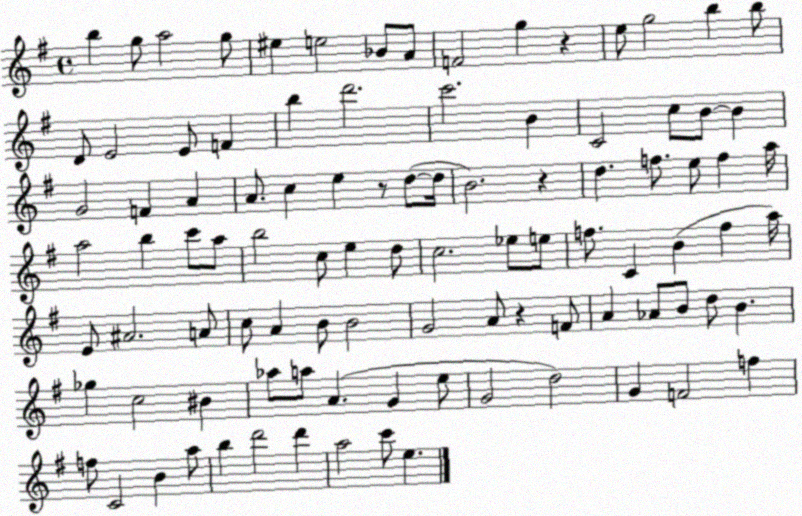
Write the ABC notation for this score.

X:1
T:
M:C
L:1/8
K:G
b2 g a4 g | ^e2 =e4 _B A | =F4 g2 z2 | e g4 b2 b |
D E4 E =F2 | b2 d'6 | c'6 B2 | C4 c B- B2 |
G4 =F2 A2 | A3/2 c2 e2 z (d- d/2 | B6) z2 | d3 =f3/2 e =f2 a/2 |
a4 b2 c' a | b4 c e2 d | c6 _e =e | =f3/2 C2 (B2 =f2 a/2) |
E ^A6 =A | c A2 B B4 | G4 A z2 =F | A2 _A B d B3 |
_g2 c4 ^B2 | _a =a (=A3 G2 e | G4 d4) | G2 =F4 =f2 |
=f C4 B2 a | b2 d'4 d'2 | a4 c' e3 |]